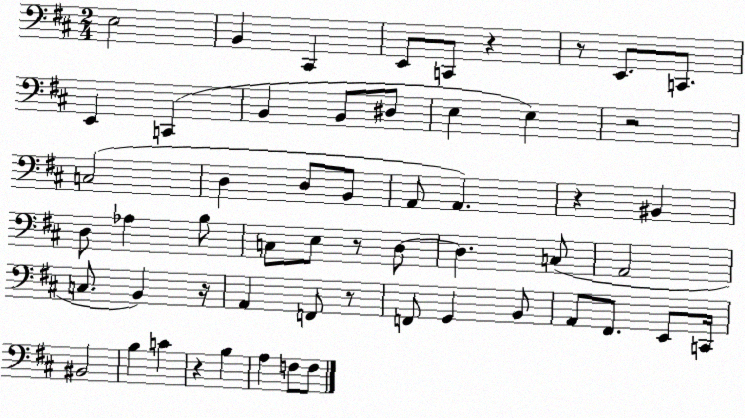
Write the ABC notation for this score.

X:1
T:
M:2/4
L:1/8
K:D clef=bass
E,4 | B,,2 C,,2 | E,, =C,, z2 | z E,,3/2 =C,,3/2 |
E,,2 (=C,,2 | B,,2 B,, ^D, | E,2 E,2) | z4 |
(=C,4 | D,2 D, B,, | A,, A,,3) | z2 ^B,,2 |
D, _A,2 B, | =C, E, z D,- | D,3 (=C, | A,,4 |
=C,3/2 B,,2) z/2 | A,,2 =F,, z | =F,, G,,2 B,, | A,, F,,3/2 E,, =C,,/2 |
^B,,4 | B,2 =C2 | z2 B,2 | A,2 =F, =F, |]